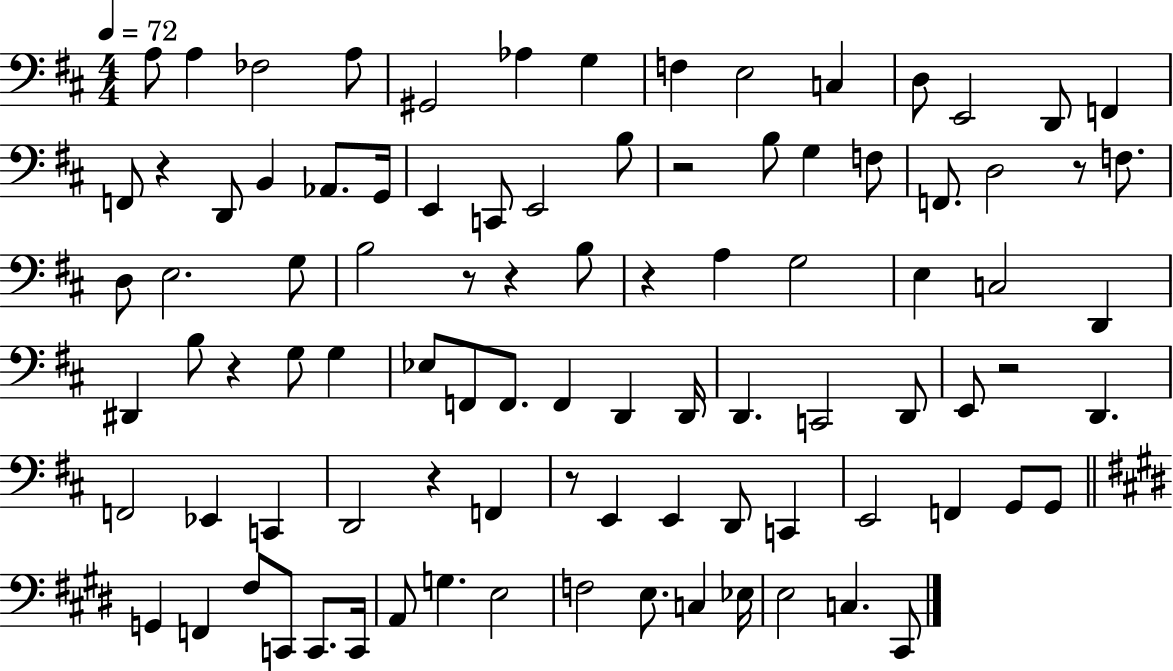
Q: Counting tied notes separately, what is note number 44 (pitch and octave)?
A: Eb3